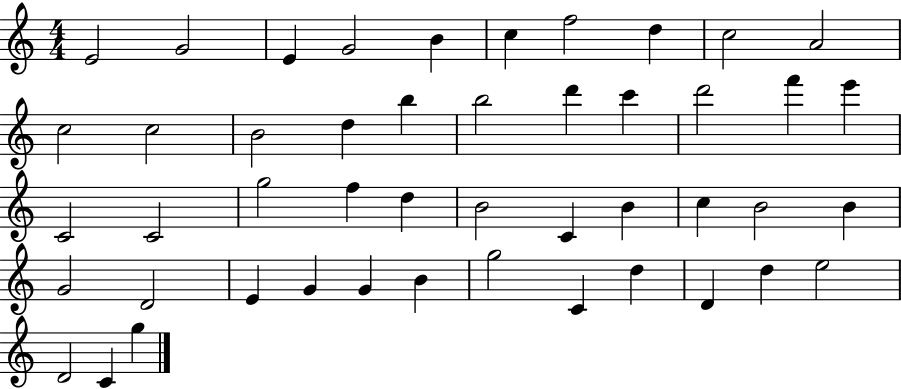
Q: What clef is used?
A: treble